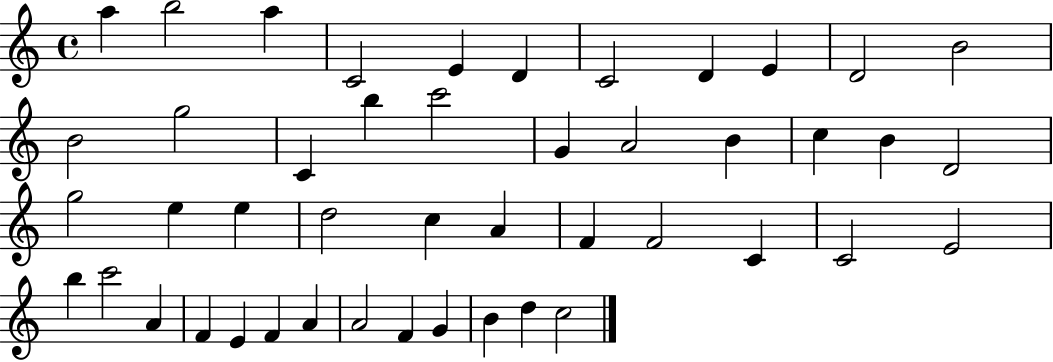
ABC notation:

X:1
T:
M:C
L:1/8
K:C
a2 b4 a2 | C4 E2 D2 | C4 D2 E2 | D4 B4 |
B4 g4 | C2 b2 c'4 | G2 A4 B2 | c2 B2 D4 |
g4 e2 e2 | d4 c2 A2 | F2 F4 C2 | C4 E4 |
b2 c'4 A2 | F2 E2 F2 A2 | A4 F2 G2 | B2 d2 c4 |]